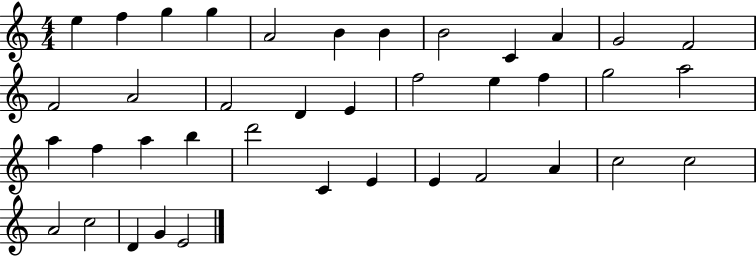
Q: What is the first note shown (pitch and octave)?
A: E5